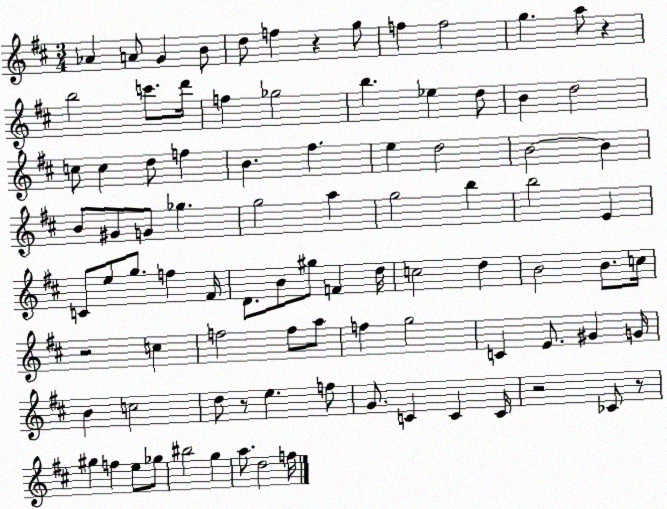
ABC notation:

X:1
T:
M:3/4
L:1/8
K:D
_A2 =A G2 B | d =f2 z2 g | =f2 =f4 | g3 a z2 |
b4 =c'3/2 d'/2 | =f2 _g4 | b3 _e2 d | B2 d4 |
=c =c2 d =f2 | B3 f3 | e2 d4 | B4- B2 |
B ^G =G _g3 | g4 a2 | g4 b2 | b4 E2 |
=C e g3/2 =f2 ^F/2 | D3/2 B ^g =F2 d/2 | =c4 d2 | B4 B3/2 =c/2 |
z4 =c2 | =f4 =f a | =f2 g4 | =C2 E3/2 ^G2 =G/2 |
B2 =c4 | d z e3 =f | G3/2 =C2 =C2 =C/2 | z4 _C z |
^g2 =f2 e _g | ^b4 g2 | a3/2 d4 =f/2 |]